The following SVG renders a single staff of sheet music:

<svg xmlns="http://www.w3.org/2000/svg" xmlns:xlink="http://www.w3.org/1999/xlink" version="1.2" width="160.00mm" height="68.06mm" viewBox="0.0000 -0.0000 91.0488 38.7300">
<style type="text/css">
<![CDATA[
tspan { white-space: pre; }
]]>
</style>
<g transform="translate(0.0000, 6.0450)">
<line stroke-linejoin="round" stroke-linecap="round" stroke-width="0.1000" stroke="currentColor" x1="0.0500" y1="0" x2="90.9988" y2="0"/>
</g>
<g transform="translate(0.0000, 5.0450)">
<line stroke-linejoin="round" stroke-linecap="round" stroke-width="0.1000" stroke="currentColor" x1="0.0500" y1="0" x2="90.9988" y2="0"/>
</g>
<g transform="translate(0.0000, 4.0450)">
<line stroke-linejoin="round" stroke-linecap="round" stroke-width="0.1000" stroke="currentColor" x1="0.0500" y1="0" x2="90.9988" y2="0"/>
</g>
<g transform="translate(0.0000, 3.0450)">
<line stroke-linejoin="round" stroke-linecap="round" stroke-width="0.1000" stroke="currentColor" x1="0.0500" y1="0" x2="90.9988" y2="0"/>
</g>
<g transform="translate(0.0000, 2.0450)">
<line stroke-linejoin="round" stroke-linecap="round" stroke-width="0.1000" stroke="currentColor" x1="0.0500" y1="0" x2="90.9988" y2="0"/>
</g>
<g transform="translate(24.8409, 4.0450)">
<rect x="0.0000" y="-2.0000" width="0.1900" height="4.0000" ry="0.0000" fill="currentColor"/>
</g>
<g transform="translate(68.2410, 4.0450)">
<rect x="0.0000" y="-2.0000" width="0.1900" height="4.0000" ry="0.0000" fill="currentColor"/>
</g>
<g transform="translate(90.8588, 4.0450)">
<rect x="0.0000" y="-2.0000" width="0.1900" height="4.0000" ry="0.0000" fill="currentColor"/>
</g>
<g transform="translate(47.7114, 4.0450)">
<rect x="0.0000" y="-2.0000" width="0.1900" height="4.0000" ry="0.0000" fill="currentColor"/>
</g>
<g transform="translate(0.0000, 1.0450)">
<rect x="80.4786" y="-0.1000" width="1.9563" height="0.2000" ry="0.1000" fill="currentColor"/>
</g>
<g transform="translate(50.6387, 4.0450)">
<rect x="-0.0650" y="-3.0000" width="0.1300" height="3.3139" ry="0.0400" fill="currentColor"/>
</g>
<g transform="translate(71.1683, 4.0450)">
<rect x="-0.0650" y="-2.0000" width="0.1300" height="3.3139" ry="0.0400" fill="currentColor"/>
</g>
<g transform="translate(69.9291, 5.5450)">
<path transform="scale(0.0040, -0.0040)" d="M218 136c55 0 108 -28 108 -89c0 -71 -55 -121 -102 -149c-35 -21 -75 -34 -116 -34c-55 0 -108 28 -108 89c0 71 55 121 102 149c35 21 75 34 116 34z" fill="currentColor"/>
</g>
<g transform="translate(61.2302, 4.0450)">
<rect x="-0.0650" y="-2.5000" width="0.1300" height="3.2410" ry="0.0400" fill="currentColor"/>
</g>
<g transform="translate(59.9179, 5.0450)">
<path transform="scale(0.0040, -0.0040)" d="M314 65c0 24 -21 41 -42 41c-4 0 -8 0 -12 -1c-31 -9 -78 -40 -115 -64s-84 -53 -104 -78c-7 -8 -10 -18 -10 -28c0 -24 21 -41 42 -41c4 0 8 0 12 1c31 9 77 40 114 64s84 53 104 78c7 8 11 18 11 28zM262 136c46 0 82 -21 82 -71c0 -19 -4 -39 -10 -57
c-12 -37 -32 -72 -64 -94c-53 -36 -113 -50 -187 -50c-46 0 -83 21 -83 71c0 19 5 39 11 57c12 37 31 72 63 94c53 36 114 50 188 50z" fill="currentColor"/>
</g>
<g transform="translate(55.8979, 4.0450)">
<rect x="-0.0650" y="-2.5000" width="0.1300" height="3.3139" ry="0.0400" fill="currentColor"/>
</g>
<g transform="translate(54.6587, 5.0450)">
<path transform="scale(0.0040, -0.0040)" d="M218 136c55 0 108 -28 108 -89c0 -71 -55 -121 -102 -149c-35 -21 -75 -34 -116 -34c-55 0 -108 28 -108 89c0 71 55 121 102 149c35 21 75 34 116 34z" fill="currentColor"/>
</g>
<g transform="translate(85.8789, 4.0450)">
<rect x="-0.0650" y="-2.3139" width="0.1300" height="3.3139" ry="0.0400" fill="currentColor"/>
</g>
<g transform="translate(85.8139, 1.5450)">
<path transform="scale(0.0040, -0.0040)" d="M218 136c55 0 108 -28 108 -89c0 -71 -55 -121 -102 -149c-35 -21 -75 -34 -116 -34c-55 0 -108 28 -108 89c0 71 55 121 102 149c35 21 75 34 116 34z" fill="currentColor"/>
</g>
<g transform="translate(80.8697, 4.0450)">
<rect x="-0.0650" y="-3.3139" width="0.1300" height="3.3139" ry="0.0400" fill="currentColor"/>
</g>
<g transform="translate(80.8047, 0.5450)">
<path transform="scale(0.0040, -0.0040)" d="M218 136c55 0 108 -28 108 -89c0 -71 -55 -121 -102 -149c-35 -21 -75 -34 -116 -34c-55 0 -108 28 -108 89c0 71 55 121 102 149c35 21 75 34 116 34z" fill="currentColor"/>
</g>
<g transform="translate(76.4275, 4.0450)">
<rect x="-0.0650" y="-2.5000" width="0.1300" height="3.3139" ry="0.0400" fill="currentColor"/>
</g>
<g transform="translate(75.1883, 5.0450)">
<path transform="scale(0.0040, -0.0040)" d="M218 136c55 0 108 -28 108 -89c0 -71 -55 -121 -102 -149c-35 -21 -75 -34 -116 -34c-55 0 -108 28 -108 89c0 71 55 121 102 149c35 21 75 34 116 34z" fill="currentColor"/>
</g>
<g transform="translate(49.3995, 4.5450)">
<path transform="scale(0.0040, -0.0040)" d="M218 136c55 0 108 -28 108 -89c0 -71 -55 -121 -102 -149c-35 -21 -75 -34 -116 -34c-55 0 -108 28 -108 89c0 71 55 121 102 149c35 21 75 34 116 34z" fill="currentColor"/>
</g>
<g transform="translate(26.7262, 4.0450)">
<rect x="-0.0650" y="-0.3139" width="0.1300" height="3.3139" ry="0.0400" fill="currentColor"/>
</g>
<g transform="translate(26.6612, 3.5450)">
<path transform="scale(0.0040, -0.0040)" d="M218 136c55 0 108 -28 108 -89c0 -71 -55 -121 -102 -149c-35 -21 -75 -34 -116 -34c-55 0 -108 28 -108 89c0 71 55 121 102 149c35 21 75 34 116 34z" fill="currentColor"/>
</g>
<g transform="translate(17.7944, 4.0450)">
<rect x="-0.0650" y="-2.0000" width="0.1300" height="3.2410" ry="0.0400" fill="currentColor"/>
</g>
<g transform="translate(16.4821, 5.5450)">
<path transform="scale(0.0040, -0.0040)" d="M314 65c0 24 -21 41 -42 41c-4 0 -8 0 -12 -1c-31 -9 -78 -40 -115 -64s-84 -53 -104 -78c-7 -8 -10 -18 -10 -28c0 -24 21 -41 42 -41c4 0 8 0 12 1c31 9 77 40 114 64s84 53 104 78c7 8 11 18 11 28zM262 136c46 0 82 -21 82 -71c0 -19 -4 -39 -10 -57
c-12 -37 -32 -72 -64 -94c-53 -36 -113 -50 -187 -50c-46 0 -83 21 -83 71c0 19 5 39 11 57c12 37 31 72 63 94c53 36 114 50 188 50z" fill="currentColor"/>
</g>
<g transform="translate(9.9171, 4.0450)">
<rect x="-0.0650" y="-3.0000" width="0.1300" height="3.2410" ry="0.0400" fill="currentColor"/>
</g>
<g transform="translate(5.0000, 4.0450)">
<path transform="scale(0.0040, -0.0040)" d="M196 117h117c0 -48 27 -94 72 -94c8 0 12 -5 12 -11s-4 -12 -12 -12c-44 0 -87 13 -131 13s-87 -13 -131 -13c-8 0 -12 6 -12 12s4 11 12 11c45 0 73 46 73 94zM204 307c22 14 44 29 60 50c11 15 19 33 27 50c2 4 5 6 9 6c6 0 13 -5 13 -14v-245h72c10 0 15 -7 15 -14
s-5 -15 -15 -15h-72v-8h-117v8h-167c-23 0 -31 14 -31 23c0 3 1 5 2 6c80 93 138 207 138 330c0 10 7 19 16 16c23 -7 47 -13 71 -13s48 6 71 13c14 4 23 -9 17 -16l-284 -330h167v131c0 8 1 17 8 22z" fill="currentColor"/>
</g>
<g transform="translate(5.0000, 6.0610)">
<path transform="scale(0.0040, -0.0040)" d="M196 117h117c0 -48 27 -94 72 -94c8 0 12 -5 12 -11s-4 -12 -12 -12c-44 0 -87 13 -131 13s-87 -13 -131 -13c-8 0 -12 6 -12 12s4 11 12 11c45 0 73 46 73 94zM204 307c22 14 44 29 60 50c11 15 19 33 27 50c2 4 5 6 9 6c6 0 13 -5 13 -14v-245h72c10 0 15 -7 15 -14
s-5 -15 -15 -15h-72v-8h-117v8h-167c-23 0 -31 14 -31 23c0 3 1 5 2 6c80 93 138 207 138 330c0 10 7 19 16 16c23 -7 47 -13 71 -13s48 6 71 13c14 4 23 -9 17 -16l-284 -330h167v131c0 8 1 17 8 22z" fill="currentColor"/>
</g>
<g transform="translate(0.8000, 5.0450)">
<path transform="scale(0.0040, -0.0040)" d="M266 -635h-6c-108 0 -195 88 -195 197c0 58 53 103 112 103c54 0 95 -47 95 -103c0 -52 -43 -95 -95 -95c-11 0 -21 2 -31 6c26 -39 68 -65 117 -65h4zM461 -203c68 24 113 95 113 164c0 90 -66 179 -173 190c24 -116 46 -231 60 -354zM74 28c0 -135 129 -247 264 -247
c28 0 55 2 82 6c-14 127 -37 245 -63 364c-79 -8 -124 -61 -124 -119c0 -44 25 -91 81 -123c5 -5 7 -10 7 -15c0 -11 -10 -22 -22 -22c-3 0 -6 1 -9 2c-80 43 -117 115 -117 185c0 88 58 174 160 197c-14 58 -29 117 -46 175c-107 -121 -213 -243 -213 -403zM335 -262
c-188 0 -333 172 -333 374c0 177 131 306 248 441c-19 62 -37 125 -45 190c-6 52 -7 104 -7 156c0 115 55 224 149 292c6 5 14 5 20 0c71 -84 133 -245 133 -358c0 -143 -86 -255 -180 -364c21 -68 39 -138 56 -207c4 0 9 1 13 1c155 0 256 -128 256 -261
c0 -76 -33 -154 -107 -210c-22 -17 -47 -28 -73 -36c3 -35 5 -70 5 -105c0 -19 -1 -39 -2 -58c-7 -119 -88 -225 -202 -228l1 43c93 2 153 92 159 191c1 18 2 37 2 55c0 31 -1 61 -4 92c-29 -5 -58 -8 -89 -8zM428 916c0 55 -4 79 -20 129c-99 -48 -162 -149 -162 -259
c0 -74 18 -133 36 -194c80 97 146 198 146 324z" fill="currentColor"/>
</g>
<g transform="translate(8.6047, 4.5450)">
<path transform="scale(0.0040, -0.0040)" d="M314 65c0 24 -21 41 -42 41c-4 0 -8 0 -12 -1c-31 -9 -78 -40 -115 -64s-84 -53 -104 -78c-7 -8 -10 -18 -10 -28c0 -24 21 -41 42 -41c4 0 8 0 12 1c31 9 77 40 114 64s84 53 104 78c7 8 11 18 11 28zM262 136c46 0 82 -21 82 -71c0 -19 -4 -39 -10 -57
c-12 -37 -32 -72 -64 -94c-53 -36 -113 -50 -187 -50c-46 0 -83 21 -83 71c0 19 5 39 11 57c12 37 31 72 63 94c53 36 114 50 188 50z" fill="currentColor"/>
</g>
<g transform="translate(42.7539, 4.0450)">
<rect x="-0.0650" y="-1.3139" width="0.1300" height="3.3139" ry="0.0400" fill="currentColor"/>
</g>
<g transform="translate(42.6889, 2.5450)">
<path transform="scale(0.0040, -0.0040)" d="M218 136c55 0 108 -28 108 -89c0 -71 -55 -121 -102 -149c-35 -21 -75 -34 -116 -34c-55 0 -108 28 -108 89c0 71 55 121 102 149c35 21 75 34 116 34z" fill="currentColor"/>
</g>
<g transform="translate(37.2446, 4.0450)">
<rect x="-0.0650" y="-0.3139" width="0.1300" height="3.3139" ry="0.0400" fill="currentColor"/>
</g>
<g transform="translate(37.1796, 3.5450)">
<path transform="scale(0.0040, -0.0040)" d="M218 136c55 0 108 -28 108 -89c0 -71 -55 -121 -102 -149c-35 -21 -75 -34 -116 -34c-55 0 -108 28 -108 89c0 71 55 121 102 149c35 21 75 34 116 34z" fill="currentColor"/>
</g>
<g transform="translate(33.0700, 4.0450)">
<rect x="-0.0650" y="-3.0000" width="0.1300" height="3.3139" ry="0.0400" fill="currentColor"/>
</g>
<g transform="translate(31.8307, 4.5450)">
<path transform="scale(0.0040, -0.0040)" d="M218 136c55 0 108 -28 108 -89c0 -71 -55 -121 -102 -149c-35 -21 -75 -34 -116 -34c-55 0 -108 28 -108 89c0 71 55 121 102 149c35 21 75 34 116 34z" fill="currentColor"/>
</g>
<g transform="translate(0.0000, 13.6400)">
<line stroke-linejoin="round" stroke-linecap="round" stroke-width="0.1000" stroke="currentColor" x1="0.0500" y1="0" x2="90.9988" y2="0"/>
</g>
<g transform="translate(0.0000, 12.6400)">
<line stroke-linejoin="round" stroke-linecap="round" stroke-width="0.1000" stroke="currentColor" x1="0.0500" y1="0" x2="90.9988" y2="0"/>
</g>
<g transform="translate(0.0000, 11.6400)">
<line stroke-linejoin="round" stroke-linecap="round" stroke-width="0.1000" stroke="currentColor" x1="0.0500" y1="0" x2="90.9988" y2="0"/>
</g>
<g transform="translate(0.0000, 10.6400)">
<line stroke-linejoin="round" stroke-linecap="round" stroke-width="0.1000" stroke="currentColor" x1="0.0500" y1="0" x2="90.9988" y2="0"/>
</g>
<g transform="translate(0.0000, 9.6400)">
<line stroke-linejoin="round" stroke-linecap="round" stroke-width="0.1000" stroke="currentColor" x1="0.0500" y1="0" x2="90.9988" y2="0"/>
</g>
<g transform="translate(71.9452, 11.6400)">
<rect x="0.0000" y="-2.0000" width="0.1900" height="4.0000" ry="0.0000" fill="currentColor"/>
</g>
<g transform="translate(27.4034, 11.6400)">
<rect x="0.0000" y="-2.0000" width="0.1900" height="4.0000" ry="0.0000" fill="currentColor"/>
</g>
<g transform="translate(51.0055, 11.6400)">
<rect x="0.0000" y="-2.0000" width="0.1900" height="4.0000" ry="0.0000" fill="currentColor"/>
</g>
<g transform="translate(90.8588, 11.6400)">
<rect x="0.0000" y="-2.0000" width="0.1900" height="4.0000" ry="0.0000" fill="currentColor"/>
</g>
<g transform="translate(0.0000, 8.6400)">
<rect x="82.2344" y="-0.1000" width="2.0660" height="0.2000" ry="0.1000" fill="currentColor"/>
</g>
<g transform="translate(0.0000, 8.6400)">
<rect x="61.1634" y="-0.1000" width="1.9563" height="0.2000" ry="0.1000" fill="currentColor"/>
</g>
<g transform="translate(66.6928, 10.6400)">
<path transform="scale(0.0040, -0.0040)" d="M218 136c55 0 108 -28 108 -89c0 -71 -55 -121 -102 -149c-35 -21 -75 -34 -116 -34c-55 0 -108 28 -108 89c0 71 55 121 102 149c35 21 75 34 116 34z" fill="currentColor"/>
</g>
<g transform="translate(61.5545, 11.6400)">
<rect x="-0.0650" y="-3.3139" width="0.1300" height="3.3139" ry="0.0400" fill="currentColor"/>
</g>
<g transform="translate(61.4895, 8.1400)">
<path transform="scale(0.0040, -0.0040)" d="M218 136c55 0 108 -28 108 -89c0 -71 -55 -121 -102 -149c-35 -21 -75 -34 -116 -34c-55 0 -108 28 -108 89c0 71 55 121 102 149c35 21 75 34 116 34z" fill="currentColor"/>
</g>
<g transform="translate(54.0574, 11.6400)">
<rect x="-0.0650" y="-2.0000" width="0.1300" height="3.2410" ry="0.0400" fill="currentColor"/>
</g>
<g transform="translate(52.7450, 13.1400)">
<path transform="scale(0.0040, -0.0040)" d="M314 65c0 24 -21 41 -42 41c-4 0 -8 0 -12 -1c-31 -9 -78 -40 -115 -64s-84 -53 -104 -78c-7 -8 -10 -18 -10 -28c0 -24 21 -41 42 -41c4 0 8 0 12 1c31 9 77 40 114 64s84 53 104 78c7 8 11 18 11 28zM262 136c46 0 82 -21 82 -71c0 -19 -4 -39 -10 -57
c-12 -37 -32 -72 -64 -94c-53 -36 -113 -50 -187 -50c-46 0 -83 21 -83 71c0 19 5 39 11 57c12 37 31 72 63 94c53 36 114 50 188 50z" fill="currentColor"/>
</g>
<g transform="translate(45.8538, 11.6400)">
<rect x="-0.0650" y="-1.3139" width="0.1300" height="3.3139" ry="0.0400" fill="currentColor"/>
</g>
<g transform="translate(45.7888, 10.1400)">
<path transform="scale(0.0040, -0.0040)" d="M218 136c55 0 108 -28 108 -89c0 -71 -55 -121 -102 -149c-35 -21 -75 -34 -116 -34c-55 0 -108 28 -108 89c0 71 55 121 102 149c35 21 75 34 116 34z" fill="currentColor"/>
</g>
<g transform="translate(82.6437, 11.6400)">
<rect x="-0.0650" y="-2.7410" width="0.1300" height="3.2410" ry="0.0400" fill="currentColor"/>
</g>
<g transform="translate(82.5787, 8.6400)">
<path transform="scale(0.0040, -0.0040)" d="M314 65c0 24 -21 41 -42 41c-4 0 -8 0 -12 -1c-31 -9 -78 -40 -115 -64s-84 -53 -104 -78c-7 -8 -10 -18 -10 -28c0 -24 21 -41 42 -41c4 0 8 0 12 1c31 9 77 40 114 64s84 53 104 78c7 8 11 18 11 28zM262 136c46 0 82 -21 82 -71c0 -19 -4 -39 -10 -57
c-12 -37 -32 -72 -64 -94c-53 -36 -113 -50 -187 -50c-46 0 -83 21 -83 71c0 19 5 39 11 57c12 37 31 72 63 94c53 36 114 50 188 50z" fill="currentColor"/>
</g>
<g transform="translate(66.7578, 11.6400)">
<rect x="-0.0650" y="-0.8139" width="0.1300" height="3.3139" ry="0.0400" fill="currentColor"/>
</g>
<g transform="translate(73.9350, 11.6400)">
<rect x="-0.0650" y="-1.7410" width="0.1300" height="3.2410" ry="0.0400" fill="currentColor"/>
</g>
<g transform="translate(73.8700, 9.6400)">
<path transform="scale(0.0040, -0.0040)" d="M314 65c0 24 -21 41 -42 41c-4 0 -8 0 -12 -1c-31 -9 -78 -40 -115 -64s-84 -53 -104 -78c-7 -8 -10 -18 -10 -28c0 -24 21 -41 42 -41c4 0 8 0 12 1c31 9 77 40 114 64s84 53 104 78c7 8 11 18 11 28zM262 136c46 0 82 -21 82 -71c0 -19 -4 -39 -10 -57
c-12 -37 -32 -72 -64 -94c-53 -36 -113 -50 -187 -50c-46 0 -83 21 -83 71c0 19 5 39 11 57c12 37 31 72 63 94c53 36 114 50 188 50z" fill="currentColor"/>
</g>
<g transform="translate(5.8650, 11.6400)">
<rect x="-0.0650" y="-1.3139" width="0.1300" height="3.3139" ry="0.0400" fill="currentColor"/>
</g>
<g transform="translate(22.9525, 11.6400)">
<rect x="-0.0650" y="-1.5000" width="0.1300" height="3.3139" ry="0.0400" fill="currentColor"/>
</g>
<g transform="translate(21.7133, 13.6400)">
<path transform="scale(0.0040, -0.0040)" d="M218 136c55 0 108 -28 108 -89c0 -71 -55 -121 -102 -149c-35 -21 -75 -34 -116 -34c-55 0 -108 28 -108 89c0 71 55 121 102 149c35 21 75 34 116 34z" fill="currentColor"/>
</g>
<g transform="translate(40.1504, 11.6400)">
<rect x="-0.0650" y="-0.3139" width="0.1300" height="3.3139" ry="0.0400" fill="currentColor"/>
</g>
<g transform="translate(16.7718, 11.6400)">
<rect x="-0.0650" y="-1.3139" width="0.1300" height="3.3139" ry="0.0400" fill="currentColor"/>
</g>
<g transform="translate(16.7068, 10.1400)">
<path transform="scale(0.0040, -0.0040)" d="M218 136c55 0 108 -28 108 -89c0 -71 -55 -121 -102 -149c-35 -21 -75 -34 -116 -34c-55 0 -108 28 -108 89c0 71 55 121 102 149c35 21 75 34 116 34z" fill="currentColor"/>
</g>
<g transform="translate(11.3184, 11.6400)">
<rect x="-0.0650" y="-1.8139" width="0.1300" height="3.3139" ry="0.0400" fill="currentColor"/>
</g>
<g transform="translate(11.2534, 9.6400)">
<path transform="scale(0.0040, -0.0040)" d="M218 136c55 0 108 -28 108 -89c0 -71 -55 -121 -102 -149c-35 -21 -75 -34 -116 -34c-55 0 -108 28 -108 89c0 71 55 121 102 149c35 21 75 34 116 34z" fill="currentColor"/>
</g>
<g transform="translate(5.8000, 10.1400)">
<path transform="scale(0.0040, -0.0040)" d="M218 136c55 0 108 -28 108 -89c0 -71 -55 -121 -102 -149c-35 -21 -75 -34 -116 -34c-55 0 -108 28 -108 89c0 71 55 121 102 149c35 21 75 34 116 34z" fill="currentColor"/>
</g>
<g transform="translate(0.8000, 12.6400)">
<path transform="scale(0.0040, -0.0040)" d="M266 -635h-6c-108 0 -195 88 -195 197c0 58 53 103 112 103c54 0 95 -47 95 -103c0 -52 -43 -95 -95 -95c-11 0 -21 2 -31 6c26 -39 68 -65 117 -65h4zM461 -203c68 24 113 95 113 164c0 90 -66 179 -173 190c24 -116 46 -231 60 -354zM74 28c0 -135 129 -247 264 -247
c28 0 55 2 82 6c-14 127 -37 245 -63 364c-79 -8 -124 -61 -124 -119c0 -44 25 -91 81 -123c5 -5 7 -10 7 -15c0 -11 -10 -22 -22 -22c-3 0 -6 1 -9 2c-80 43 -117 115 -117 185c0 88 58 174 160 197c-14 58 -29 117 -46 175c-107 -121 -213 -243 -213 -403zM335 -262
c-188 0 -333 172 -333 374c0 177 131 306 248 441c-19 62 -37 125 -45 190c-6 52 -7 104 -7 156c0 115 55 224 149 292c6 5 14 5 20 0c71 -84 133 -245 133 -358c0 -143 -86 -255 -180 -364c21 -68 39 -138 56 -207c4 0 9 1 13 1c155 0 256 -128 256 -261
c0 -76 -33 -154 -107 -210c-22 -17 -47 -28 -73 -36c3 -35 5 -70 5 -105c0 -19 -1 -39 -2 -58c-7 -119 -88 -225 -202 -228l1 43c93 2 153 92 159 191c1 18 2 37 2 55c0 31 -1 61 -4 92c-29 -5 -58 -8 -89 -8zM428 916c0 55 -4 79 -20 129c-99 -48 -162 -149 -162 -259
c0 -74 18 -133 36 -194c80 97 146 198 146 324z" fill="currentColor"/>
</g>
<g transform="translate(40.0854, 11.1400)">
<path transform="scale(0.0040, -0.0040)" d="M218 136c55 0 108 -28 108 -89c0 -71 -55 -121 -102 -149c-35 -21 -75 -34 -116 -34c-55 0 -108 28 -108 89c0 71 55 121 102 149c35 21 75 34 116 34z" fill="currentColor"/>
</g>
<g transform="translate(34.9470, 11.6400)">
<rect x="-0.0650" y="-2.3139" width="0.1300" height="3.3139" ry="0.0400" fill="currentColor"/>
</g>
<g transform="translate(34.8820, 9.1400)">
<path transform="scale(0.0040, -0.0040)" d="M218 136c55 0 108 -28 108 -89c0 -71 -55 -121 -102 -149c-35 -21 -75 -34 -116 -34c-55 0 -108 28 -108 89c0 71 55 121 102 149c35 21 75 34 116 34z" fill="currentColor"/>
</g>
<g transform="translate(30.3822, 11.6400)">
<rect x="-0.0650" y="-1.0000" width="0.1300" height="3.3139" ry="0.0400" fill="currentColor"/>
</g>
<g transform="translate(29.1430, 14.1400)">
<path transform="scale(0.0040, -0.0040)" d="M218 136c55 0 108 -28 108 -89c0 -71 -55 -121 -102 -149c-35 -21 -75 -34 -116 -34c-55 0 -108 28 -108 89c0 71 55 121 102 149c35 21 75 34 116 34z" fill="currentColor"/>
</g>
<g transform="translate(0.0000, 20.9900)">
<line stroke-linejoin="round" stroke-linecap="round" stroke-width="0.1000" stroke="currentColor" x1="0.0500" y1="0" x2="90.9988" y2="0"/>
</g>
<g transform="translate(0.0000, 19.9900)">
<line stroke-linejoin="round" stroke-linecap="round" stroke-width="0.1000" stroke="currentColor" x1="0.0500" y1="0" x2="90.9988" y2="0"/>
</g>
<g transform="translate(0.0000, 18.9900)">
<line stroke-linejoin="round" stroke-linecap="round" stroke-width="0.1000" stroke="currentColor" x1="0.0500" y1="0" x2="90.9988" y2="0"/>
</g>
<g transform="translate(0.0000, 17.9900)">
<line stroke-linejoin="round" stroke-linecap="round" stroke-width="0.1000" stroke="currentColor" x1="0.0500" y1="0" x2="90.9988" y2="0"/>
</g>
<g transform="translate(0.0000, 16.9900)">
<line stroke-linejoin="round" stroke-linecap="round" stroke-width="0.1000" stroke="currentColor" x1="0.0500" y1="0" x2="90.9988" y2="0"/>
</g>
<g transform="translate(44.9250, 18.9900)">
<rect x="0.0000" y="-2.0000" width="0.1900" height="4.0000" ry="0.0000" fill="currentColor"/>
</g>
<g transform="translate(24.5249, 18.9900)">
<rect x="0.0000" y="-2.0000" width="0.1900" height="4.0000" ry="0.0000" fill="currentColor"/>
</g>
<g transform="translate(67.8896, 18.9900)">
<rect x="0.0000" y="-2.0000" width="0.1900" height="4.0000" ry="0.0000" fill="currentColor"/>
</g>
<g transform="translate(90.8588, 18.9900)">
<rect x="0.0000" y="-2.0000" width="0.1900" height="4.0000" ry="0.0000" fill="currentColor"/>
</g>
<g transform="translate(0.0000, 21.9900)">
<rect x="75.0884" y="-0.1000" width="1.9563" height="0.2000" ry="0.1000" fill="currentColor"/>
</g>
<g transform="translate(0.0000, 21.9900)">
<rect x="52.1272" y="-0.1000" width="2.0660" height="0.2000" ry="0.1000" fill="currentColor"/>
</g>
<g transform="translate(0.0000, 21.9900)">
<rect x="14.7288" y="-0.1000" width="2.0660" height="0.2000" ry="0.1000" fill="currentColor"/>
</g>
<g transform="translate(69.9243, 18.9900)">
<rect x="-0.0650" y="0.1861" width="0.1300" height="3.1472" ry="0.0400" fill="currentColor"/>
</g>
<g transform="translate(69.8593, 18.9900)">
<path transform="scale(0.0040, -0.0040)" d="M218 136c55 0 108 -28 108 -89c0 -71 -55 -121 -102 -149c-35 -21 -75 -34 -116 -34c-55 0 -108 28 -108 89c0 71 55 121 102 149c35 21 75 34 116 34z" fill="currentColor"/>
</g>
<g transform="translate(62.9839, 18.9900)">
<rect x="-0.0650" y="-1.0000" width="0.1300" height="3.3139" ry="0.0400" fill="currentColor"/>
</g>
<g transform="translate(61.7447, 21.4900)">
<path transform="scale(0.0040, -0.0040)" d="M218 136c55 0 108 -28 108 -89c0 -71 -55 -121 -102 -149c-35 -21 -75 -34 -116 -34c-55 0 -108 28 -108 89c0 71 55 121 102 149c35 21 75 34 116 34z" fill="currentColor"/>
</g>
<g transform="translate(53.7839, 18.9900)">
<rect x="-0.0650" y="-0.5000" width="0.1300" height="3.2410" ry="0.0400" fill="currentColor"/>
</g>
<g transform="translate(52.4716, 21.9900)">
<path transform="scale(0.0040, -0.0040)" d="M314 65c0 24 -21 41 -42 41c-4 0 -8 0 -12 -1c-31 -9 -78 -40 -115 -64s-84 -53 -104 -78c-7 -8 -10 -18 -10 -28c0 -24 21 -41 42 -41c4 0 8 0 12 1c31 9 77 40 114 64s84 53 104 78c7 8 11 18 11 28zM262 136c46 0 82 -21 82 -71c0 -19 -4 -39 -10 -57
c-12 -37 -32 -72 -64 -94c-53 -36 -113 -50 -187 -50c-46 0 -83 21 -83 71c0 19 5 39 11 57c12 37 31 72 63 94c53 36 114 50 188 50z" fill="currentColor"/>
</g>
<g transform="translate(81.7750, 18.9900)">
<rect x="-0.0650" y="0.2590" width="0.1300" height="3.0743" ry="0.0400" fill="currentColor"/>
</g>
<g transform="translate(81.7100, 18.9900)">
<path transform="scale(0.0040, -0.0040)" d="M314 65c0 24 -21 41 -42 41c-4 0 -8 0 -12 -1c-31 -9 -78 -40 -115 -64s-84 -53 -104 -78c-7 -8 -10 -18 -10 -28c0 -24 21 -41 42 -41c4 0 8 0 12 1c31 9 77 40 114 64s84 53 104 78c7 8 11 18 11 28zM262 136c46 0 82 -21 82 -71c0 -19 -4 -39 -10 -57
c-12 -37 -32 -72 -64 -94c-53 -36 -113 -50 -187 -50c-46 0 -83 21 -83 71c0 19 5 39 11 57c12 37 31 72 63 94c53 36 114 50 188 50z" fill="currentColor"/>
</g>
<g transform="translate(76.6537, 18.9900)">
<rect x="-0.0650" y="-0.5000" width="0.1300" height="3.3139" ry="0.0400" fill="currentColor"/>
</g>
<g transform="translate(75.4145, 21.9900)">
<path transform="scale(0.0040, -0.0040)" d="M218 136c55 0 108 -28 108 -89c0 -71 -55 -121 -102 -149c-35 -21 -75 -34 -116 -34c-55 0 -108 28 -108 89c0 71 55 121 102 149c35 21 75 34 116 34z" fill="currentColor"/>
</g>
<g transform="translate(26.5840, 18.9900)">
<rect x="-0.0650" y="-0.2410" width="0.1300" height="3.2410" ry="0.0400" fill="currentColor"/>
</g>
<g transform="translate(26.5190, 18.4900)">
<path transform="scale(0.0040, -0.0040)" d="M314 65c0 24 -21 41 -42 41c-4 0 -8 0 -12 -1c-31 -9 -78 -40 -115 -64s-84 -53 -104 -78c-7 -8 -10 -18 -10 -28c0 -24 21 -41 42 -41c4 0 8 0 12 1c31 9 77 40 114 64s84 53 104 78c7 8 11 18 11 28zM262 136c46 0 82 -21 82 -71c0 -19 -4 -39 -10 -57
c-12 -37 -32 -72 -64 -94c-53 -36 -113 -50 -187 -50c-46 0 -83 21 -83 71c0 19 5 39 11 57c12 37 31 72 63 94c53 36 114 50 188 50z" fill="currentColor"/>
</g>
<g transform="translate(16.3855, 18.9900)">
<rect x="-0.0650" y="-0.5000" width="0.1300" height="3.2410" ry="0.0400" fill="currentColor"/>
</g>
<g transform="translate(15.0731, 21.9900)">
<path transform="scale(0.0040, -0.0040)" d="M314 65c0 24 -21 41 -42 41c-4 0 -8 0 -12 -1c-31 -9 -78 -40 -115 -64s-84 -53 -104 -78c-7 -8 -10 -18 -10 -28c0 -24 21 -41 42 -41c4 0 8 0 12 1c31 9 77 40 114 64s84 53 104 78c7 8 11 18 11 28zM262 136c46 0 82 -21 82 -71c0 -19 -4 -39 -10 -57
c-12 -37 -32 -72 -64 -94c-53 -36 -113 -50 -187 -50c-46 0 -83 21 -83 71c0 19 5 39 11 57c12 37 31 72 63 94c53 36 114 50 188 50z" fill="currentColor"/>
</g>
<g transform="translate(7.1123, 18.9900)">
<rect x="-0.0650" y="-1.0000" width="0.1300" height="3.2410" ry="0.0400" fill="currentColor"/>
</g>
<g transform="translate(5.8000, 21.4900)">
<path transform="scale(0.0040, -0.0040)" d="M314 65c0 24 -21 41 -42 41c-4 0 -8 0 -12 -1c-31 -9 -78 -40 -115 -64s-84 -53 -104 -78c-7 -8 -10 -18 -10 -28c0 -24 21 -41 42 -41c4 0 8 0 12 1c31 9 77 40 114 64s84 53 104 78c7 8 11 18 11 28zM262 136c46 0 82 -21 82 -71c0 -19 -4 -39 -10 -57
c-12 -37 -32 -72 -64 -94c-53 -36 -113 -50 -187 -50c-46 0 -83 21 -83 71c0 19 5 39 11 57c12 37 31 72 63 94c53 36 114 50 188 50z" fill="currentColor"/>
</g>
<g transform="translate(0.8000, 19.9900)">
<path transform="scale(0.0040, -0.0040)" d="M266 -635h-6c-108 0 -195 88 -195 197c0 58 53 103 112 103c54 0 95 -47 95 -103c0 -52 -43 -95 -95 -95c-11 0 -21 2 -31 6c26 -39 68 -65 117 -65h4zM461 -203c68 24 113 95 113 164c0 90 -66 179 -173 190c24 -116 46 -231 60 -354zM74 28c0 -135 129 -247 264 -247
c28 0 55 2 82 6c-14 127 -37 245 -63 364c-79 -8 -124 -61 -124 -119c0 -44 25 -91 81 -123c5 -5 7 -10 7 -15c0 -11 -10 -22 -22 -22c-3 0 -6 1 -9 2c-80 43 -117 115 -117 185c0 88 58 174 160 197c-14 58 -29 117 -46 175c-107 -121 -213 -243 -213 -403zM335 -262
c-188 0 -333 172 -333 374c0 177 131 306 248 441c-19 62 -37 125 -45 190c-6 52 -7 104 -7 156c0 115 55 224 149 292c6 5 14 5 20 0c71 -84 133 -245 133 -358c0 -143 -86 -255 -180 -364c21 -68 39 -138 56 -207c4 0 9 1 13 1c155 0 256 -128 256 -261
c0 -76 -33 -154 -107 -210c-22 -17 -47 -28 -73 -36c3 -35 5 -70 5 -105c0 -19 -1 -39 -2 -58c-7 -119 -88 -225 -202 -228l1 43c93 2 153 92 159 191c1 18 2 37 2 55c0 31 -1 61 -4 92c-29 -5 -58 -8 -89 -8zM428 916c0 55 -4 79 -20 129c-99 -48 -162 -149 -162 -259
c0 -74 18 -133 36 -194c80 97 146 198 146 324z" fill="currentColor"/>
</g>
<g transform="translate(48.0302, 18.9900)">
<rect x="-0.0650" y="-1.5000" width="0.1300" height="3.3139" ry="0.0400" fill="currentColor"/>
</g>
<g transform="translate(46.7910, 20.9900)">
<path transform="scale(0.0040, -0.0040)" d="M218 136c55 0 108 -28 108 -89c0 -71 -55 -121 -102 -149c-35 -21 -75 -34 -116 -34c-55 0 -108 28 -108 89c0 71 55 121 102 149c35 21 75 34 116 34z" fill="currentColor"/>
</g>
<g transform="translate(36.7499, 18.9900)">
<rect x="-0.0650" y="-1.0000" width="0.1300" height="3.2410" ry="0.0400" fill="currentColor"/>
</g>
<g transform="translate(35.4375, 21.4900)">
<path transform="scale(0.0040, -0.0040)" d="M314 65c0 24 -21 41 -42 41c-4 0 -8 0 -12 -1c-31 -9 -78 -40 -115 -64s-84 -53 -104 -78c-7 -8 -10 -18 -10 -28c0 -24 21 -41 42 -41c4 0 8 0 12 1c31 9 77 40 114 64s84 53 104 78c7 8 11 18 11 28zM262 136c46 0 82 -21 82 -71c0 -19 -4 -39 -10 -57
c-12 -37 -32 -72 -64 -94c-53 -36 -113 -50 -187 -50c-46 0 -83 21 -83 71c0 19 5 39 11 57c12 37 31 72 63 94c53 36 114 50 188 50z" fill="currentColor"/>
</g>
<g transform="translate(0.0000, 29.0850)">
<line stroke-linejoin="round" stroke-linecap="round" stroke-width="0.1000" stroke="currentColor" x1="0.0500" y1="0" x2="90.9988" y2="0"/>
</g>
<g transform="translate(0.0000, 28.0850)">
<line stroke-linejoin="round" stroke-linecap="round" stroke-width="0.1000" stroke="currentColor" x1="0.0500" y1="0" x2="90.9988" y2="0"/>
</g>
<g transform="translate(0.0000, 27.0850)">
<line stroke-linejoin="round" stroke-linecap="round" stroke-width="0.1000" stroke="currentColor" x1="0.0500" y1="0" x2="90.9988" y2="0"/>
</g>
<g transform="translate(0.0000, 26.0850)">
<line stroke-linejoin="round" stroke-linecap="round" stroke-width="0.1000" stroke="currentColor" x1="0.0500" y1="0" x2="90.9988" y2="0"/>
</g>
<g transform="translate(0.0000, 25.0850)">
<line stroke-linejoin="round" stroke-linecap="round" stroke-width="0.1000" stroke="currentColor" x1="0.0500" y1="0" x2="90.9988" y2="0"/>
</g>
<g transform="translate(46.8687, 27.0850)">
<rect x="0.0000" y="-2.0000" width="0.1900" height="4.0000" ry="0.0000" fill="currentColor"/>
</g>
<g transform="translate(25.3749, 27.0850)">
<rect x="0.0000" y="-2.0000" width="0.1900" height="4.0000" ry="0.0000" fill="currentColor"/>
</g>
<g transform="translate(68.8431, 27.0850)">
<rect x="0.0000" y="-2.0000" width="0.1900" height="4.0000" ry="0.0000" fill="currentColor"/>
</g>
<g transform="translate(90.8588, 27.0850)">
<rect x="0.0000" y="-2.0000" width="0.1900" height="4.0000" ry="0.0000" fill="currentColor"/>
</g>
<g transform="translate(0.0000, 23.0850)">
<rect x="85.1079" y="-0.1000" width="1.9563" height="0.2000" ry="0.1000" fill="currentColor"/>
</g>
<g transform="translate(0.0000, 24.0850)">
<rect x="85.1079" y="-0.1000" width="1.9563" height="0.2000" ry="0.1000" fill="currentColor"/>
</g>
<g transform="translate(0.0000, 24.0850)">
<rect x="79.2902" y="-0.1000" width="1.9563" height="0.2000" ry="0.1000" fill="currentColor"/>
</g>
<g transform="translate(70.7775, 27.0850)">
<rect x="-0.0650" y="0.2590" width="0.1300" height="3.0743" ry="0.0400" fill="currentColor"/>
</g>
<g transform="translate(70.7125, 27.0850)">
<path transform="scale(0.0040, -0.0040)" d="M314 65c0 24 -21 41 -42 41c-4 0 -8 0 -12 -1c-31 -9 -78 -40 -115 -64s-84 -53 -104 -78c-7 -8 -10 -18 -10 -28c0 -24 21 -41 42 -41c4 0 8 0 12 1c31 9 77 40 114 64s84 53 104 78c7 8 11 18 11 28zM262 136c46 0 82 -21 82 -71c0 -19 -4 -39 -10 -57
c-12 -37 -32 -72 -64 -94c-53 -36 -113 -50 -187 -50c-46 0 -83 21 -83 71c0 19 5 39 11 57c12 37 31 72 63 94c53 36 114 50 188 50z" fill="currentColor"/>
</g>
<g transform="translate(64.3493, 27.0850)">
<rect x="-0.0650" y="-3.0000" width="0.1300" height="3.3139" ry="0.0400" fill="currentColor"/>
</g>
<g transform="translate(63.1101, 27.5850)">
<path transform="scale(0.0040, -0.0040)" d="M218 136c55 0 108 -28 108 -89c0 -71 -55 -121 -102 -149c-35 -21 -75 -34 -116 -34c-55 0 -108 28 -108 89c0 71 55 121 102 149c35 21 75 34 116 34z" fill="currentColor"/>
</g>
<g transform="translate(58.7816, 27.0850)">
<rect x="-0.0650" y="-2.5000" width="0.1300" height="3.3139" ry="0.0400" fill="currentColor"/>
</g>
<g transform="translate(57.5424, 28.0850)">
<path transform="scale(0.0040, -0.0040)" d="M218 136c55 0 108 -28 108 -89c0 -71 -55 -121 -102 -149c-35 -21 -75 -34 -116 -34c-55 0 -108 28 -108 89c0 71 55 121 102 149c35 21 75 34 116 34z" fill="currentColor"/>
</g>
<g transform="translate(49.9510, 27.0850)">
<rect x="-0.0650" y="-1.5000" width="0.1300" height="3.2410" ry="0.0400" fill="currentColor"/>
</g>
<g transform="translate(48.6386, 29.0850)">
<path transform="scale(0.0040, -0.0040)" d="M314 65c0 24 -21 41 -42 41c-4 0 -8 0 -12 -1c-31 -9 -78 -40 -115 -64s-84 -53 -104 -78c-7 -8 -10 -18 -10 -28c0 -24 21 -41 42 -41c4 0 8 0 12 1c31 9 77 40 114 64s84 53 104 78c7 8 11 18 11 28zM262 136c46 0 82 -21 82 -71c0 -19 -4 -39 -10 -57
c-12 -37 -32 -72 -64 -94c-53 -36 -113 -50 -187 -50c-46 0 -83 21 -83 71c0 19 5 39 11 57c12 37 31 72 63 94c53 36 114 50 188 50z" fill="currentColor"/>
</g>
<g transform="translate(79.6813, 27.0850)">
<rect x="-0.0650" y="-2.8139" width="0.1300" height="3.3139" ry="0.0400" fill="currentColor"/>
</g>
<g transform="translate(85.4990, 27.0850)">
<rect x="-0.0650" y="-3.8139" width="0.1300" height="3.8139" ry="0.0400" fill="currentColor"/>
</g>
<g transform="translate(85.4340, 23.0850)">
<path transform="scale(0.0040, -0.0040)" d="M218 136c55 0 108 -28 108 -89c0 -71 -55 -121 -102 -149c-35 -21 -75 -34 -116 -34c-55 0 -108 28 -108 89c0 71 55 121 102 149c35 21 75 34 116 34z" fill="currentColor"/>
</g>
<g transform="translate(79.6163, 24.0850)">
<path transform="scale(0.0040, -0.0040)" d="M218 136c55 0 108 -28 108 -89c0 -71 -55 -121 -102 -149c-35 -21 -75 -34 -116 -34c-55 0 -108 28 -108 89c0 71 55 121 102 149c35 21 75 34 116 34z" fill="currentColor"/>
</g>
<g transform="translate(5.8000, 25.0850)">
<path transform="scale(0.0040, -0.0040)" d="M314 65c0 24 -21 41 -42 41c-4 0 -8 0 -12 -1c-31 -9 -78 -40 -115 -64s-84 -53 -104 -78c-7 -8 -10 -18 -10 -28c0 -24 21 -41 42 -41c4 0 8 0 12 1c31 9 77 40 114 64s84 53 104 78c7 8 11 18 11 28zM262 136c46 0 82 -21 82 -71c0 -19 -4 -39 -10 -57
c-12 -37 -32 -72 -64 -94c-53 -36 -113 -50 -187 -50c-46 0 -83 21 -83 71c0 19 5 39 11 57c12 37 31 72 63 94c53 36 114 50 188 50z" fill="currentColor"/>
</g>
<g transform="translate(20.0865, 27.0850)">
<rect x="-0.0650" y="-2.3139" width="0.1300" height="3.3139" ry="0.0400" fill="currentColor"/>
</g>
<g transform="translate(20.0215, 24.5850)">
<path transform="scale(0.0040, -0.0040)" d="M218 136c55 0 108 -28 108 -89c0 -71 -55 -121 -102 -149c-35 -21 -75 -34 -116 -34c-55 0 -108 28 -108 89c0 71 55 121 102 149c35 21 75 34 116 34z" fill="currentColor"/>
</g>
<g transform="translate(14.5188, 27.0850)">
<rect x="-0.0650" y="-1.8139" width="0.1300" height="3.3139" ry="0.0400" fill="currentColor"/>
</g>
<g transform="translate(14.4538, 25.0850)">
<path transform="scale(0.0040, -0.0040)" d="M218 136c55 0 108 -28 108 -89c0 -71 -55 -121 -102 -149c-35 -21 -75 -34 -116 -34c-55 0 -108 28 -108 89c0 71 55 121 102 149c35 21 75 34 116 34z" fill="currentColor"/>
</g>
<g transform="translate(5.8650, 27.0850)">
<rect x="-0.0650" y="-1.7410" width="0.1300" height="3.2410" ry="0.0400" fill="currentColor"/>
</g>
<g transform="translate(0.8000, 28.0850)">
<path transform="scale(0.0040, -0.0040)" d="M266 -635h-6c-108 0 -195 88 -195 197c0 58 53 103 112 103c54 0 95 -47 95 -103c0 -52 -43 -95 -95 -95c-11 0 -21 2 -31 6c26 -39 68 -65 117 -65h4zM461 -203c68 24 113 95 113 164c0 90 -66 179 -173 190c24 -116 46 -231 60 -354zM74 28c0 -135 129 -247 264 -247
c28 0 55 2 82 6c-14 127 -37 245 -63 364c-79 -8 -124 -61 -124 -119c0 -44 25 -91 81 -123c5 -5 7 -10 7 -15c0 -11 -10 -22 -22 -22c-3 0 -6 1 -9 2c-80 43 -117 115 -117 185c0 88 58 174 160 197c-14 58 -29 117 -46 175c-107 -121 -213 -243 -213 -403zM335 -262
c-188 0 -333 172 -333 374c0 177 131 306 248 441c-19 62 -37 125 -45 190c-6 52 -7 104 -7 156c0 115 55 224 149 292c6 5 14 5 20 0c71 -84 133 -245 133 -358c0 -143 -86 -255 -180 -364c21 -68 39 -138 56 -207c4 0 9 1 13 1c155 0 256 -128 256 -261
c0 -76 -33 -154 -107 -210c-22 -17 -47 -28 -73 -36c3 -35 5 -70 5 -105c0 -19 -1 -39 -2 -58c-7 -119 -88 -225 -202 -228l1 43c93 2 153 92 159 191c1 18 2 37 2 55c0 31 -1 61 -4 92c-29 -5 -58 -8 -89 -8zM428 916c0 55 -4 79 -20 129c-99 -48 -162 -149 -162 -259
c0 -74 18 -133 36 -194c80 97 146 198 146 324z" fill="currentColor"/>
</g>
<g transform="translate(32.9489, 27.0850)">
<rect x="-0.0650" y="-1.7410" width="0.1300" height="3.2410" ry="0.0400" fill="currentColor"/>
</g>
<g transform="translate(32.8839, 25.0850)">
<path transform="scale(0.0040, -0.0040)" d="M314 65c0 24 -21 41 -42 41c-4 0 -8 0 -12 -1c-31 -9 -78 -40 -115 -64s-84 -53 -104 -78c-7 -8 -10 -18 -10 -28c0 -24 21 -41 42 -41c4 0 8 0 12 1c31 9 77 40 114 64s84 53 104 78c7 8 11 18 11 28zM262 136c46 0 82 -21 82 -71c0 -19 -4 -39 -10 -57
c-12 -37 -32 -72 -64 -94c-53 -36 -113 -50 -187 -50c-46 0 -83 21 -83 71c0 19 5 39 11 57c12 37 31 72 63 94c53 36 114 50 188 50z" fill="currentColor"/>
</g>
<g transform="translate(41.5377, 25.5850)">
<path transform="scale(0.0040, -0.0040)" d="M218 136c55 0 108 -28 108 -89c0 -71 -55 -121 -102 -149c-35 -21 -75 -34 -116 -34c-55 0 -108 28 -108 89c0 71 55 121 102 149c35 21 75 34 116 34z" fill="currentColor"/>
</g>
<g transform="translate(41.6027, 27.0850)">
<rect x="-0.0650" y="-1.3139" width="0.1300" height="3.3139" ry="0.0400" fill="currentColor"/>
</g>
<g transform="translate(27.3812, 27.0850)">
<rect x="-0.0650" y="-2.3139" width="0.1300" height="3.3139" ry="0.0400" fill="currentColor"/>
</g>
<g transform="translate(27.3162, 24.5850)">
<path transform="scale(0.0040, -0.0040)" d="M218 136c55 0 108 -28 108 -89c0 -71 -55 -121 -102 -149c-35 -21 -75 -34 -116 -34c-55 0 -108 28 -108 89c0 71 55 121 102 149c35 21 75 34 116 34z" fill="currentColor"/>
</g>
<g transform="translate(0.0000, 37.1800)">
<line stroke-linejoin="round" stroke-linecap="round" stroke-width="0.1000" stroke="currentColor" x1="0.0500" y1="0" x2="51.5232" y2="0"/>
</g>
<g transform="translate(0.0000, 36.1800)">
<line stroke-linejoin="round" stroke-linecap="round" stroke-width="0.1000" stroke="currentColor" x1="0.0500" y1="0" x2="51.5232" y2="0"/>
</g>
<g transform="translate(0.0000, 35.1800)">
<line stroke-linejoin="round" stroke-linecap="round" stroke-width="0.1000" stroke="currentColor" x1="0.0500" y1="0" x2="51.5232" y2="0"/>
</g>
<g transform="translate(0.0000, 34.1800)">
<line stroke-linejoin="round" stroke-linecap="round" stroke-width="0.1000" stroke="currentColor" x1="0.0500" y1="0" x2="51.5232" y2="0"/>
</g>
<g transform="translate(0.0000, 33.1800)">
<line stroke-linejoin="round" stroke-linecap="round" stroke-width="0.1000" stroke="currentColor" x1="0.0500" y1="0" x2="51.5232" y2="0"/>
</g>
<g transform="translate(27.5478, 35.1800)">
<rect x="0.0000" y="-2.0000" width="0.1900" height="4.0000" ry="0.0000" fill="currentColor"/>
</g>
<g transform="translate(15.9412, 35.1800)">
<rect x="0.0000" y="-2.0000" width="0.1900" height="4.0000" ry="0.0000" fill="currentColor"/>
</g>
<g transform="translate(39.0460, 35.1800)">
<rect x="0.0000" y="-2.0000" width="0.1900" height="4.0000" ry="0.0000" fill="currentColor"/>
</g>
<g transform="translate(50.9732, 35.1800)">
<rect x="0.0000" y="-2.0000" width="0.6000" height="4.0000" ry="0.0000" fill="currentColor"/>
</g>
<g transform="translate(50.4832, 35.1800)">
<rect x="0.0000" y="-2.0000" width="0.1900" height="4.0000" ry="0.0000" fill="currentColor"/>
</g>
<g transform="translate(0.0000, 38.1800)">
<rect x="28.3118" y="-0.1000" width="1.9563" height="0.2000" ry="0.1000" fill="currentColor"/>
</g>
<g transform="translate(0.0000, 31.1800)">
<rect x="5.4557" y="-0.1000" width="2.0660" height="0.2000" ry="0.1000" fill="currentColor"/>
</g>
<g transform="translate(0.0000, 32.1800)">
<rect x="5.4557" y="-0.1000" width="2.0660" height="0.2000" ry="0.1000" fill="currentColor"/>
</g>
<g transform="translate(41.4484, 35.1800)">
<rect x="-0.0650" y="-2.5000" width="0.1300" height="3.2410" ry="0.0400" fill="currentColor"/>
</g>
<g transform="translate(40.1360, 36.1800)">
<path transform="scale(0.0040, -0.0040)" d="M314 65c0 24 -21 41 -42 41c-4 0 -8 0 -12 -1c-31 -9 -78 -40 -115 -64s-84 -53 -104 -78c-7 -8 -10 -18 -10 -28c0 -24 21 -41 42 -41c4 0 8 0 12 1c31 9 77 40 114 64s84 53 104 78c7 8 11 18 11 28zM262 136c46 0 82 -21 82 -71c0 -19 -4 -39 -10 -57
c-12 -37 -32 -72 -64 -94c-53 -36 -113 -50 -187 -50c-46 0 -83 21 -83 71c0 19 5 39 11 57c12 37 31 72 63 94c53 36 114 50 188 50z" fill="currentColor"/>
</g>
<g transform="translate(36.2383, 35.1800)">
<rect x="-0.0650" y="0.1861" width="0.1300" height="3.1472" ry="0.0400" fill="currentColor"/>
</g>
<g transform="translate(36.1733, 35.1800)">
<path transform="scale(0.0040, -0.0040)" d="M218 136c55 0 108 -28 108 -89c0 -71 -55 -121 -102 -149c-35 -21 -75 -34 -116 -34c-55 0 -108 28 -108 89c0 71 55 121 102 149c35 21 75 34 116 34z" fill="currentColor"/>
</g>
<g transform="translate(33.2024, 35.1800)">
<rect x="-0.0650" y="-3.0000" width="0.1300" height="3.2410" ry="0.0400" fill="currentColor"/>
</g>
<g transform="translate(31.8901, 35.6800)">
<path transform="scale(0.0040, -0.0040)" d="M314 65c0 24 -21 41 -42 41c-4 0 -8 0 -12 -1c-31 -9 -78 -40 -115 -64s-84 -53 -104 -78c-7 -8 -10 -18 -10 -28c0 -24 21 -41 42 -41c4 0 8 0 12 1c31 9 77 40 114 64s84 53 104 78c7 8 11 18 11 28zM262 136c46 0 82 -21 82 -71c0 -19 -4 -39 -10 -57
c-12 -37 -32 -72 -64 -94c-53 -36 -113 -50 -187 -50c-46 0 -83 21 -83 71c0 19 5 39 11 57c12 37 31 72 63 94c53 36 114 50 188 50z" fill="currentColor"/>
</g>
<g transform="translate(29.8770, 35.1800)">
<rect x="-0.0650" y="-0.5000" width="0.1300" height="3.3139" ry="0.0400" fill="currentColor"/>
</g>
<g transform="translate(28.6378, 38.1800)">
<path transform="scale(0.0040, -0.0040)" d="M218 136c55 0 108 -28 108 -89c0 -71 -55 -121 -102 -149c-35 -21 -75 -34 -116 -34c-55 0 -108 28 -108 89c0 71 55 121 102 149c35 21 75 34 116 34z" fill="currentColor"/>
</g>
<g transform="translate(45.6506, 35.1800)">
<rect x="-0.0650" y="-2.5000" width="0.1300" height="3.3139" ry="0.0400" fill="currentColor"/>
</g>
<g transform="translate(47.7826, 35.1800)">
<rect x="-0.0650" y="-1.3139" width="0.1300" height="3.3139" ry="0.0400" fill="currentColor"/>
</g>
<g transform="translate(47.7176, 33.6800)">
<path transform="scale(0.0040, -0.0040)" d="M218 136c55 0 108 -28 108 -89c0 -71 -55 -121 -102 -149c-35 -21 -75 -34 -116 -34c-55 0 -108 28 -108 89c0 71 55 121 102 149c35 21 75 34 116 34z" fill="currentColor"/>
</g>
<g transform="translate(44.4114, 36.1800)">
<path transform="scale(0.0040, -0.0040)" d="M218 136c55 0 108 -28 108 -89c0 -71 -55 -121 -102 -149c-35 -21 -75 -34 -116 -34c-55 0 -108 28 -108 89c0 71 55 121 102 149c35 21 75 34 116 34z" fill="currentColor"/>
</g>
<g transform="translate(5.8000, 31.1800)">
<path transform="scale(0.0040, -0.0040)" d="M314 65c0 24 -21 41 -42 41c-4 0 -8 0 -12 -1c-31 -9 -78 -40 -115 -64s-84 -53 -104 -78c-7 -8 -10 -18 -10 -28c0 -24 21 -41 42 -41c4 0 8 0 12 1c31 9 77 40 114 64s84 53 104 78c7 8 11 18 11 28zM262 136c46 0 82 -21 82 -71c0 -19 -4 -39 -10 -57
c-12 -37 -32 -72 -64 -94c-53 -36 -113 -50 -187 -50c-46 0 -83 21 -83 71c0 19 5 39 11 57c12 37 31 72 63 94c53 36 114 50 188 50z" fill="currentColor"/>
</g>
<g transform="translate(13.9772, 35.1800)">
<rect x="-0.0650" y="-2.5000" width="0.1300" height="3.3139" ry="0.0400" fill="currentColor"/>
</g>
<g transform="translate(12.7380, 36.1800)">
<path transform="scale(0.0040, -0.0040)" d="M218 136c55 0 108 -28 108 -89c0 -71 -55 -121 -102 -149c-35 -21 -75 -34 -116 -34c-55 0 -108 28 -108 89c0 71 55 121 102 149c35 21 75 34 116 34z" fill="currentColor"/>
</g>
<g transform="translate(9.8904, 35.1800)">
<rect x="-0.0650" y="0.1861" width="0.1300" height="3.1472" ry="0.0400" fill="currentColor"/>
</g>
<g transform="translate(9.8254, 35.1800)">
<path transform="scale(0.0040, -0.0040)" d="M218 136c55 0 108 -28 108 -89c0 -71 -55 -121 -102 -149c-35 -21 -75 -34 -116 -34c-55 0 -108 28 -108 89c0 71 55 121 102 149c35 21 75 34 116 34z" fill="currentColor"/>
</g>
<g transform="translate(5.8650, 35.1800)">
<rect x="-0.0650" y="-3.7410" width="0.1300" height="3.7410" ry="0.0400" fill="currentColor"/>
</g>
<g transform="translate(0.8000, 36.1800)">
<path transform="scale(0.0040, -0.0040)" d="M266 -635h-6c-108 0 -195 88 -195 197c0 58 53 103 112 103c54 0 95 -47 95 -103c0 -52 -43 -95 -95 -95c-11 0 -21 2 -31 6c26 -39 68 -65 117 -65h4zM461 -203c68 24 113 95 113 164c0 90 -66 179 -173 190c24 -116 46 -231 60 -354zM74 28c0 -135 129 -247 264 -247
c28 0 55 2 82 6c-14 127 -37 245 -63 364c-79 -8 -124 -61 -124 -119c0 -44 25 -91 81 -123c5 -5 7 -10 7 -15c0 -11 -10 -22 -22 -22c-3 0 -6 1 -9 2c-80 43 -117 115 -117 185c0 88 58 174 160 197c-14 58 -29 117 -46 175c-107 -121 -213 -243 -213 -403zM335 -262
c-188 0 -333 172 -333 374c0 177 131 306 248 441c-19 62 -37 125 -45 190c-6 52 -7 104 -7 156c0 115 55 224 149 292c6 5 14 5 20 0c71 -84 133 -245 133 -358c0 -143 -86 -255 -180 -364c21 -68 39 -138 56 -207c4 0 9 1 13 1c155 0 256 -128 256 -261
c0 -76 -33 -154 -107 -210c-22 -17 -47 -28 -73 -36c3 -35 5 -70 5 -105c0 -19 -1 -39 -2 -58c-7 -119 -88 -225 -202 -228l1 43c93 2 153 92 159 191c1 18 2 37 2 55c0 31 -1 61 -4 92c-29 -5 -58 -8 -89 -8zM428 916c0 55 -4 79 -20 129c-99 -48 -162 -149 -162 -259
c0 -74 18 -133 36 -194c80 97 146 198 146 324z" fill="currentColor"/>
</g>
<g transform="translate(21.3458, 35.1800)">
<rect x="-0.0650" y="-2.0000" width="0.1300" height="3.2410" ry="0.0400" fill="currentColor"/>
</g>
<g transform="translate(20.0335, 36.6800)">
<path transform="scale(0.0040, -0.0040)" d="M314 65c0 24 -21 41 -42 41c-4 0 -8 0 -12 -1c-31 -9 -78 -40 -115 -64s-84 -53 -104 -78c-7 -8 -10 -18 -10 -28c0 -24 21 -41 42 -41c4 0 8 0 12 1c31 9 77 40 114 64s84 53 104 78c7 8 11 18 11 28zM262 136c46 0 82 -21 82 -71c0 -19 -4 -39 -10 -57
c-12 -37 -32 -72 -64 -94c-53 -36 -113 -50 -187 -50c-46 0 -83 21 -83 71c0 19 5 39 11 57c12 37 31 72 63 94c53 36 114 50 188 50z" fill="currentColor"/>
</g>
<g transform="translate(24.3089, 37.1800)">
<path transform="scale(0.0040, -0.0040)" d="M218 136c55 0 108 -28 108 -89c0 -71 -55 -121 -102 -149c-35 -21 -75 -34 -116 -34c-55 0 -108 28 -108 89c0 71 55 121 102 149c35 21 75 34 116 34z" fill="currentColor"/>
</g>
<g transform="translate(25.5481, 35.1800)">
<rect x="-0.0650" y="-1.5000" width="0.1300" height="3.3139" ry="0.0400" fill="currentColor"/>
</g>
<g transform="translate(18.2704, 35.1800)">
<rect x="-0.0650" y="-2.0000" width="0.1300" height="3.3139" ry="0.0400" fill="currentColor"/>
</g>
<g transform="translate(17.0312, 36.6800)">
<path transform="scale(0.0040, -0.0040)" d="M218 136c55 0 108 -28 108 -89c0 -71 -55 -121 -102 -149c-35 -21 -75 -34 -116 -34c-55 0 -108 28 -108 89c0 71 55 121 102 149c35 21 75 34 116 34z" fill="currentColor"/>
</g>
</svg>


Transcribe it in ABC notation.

X:1
T:
M:4/4
L:1/8
K:C
A4 F4 | c2 A2 c2 e2 | A2 G2 G4 | F2 G2 b2 g2 |
e2 f2 e2 E2 | D2 g2 c2 e2 | F4 b2 d2 | f4 a4 |
D4 C4 | c4 D4 | E2 C4 D2 | B2 C2 B4 |
f4 f2 g2 | g2 f4 e2 | E4 G2 A2 | B4 a2 c'2 |
c'4 B2 G2 | F2 F4 E2 | C2 A4 B2 | G4 G2 e2 |]